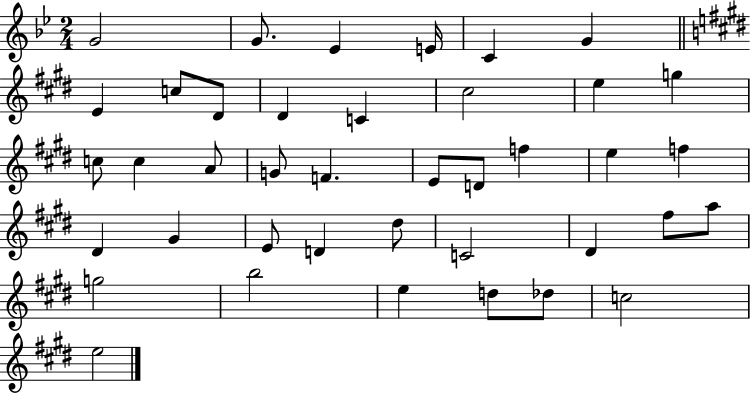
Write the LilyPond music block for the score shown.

{
  \clef treble
  \numericTimeSignature
  \time 2/4
  \key bes \major
  g'2 | g'8. ees'4 e'16 | c'4 g'4 | \bar "||" \break \key e \major e'4 c''8 dis'8 | dis'4 c'4 | cis''2 | e''4 g''4 | \break c''8 c''4 a'8 | g'8 f'4. | e'8 d'8 f''4 | e''4 f''4 | \break dis'4 gis'4 | e'8 d'4 dis''8 | c'2 | dis'4 fis''8 a''8 | \break g''2 | b''2 | e''4 d''8 des''8 | c''2 | \break e''2 | \bar "|."
}